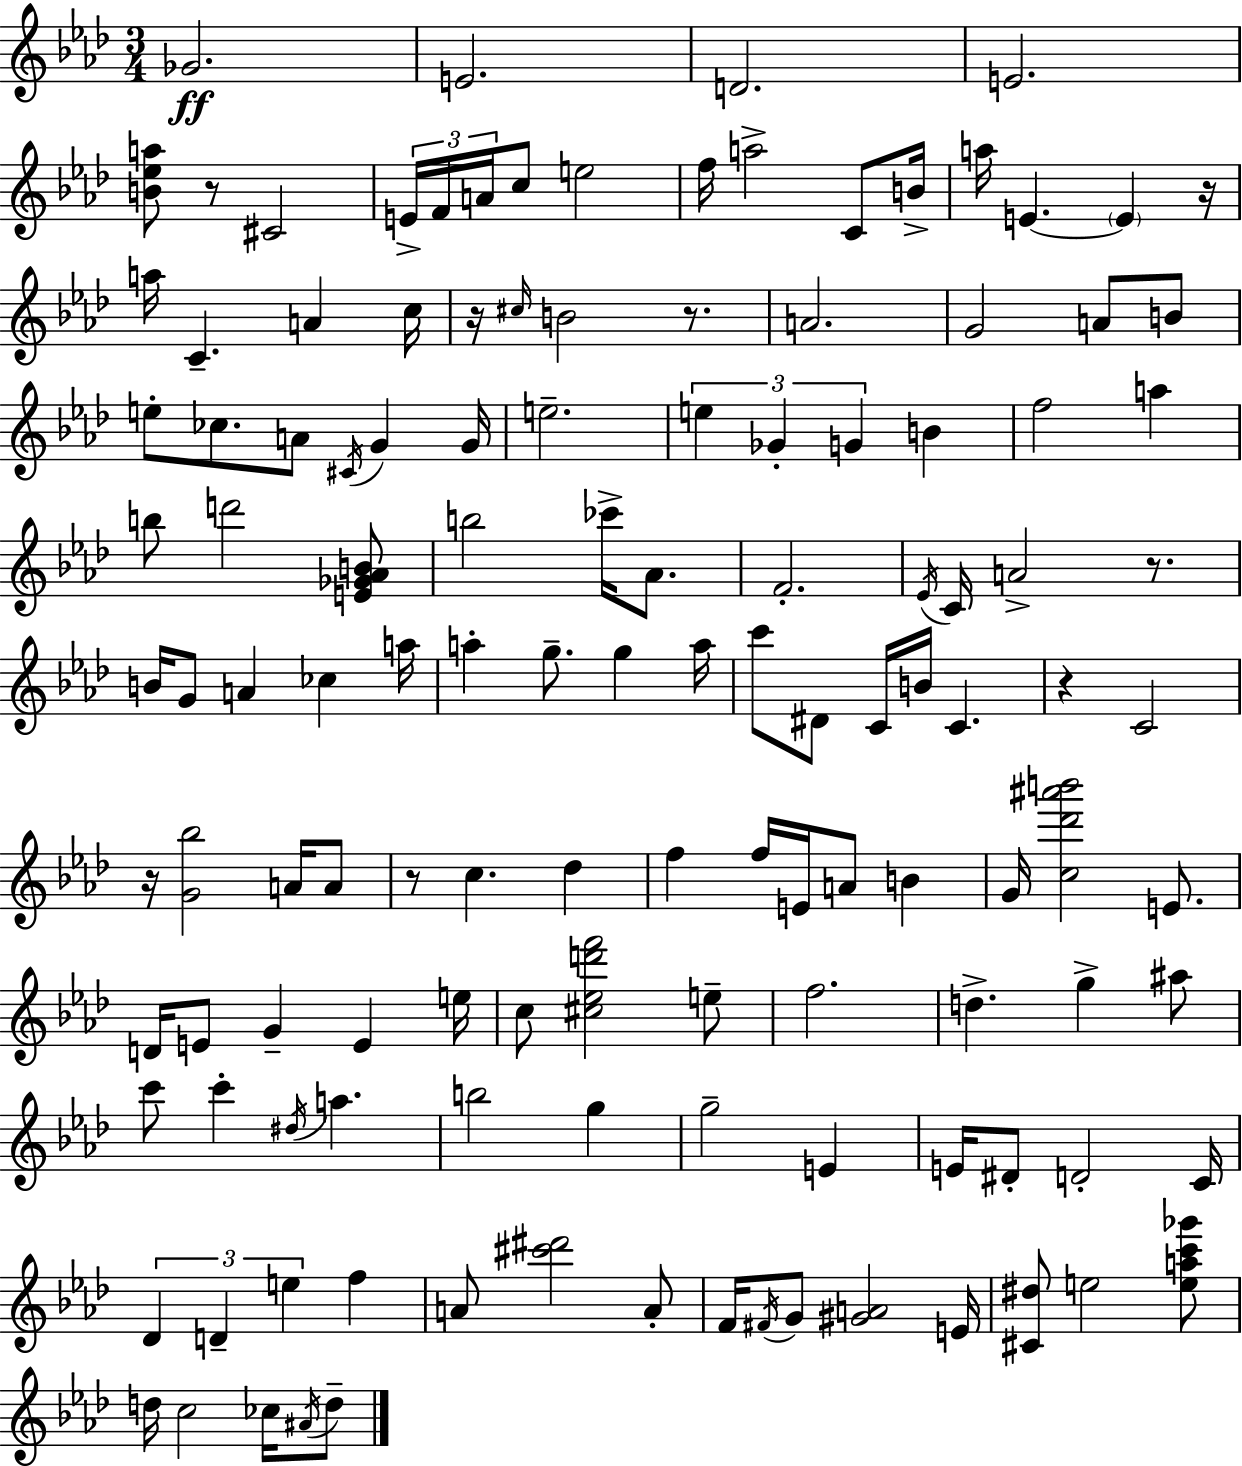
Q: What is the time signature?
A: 3/4